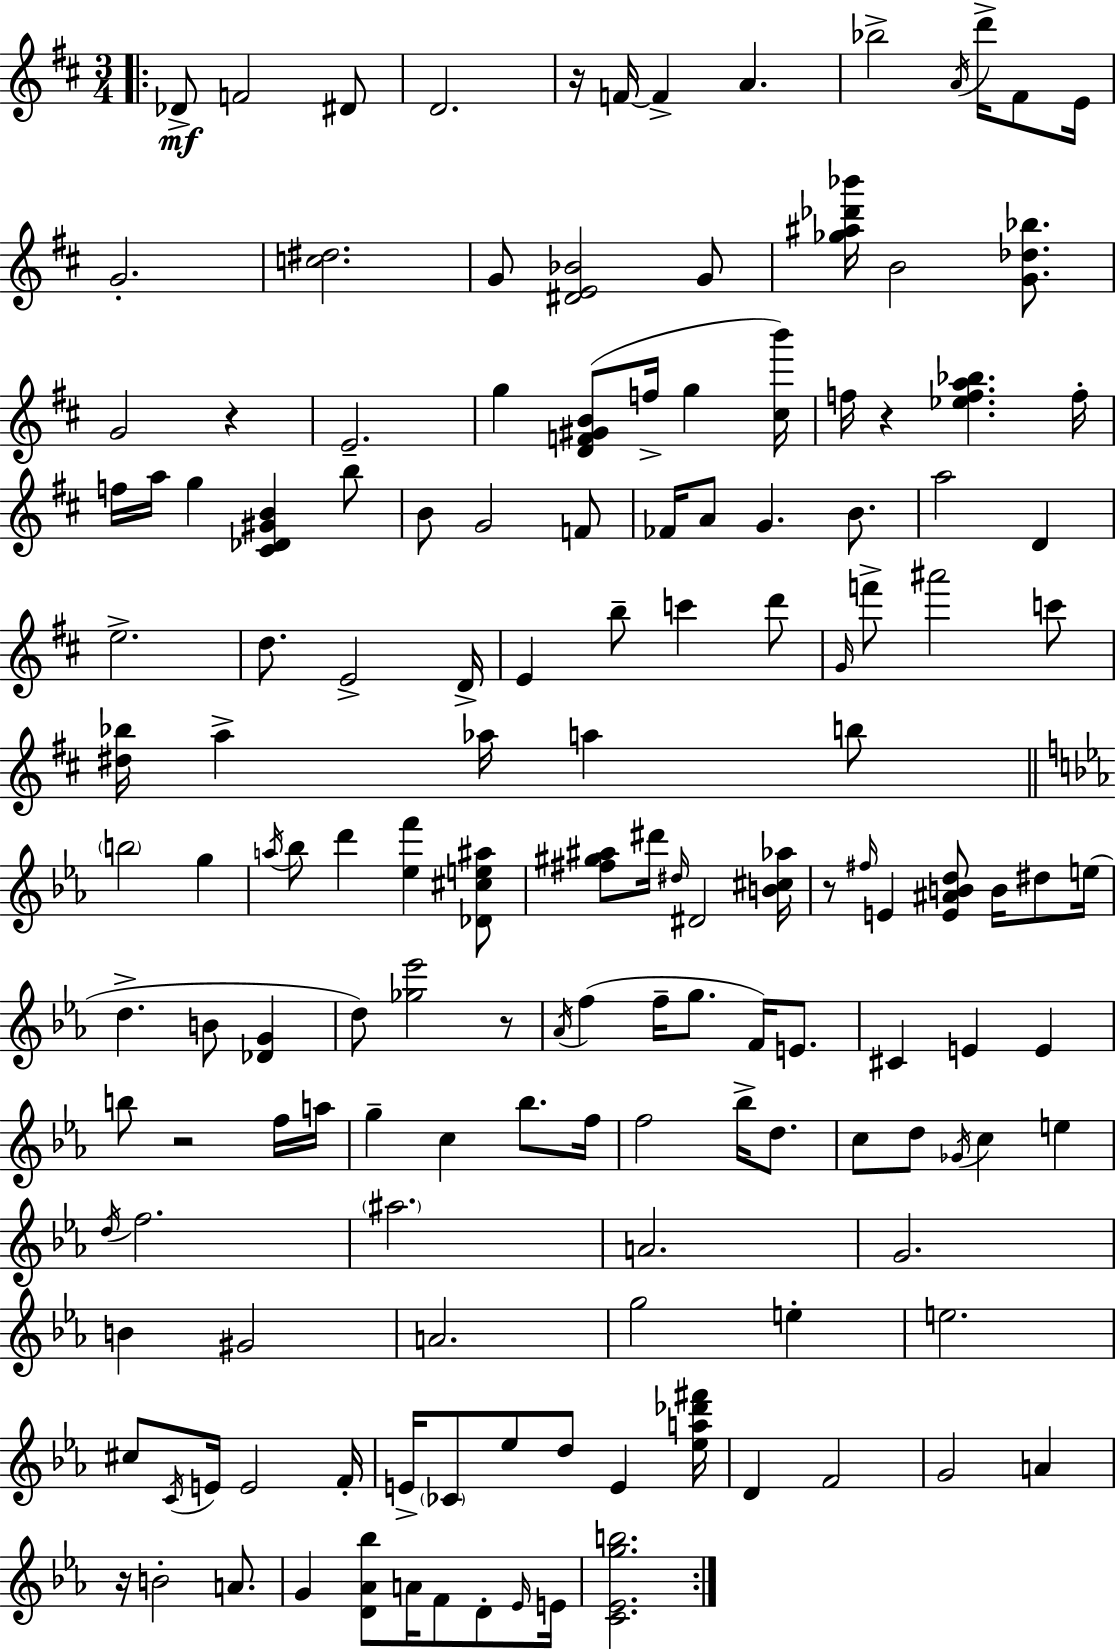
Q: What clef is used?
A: treble